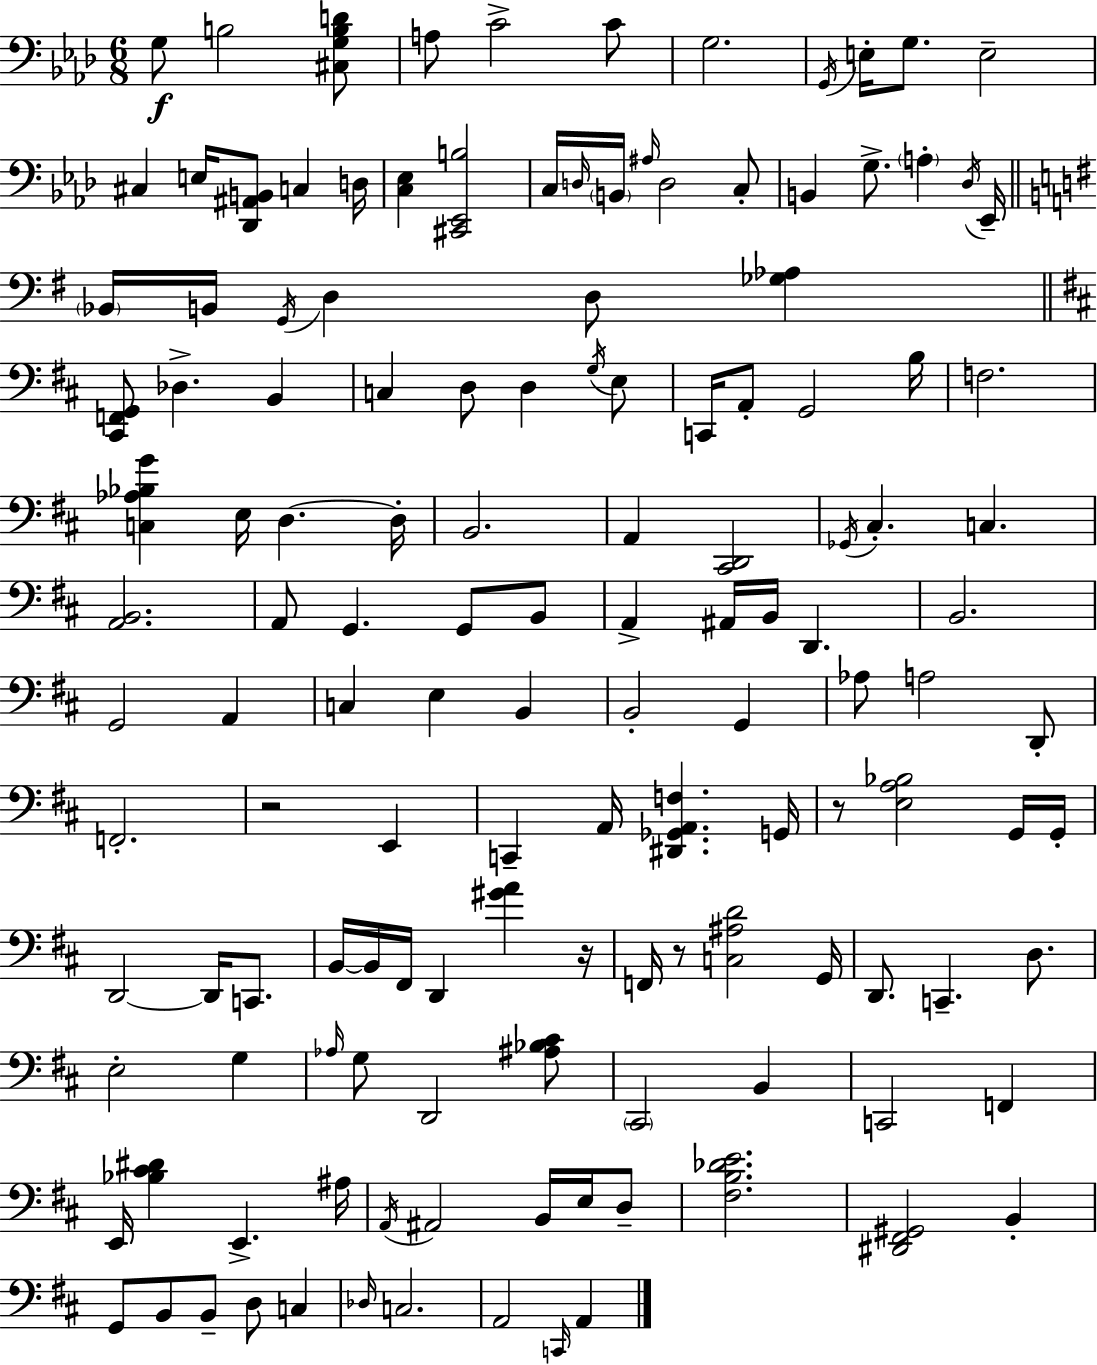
{
  \clef bass
  \numericTimeSignature
  \time 6/8
  \key aes \major
  g8\f b2 <cis g b d'>8 | a8 c'2-> c'8 | g2. | \acciaccatura { g,16 } e16-. g8. e2-- | \break cis4 e16 <des, ais, b,>8 c4 d16 | <c ees>4 <cis, ees, b>2 | c16 \grace { d16 } \parenthesize b,16 \grace { ais16 } d2 c8-. | b,4 g8.-> \parenthesize a4-. \acciaccatura { des16 } ees,16-- | \break \bar "||" \break \key e \minor \parenthesize bes,16 b,16 \acciaccatura { g,16 } d4 d8 <ges aes>4 | \bar "||" \break \key b \minor <cis, f, g,>8 des4.-> b,4 | c4 d8 d4 \acciaccatura { g16 } e8 | c,16 a,8-. g,2 b16 | f2. | \break <c aes bes g'>4 e16 d4.~ d16-. | b,2. | a,4 <cis, d,>2 | \acciaccatura { ges,16 } cis4.-. c4. | \break <a, b,>2. | a,8 g,4. g,8 b,8 | a,4-> ais,16 b,16 d,4. | b,2. | \break g,2 a,4 | c4 e4 b,4 | b,2-. g,4 | aes8 a2 d,8-. | \break f,2.-. | r2 e,4 | c,4-- a,16 <dis, ges, a, f>4. g,16 | r8 <e a bes>2 g,16 g,16-. | \break d,2~ d,16 c,8. | b,16~ b,16 fis,16 d,4 <gis' a'>4 r16 | f,16 r8 <c ais d'>2 g,16 | d,8. c,4.-- d8. | \break e2-. g4 | \grace { aes16 } g8 d,2 <ais bes cis'>8 | \parenthesize cis,2 b,4 | c,2 f,4 | \break e,16 <bes cis' dis'>4 e,4.-> ais16 | \acciaccatura { a,16 } ais,2 b,16 e16 d8-- | <fis b des' e'>2. | <dis, fis, gis,>2 b,4-. | \break g,8 b,8 b,8-- d8 c4 | \grace { des16 } c2. | a,2 \grace { c,16 } a,4 | \bar "|."
}